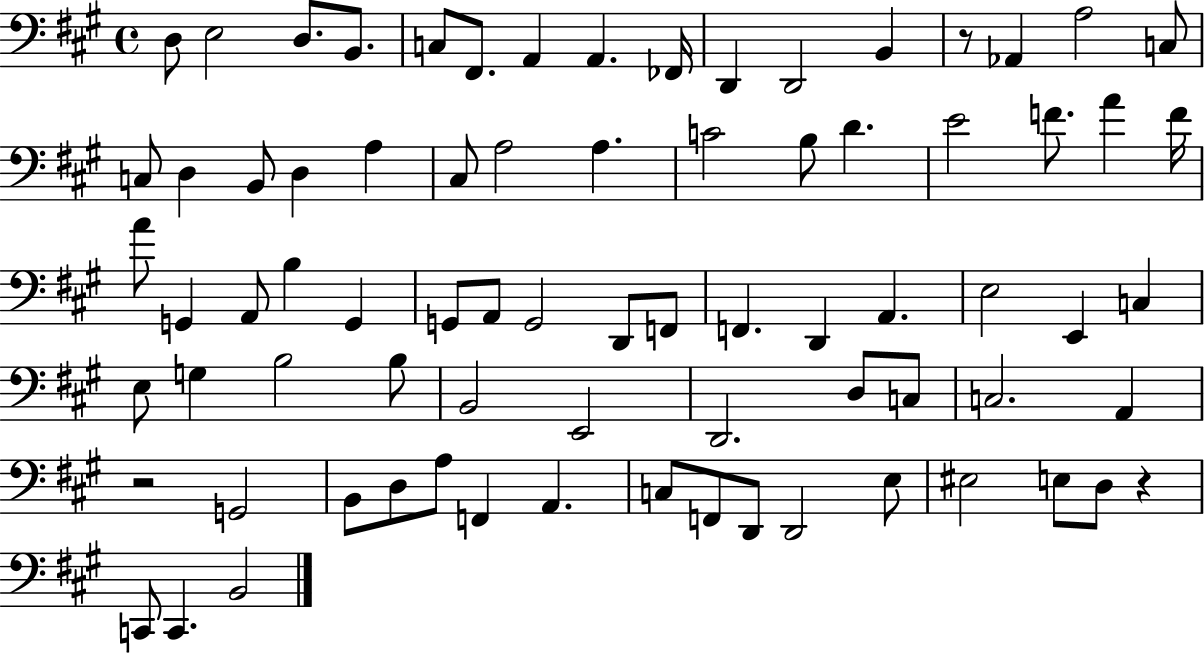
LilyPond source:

{
  \clef bass
  \time 4/4
  \defaultTimeSignature
  \key a \major
  d8 e2 d8. b,8. | c8 fis,8. a,4 a,4. fes,16 | d,4 d,2 b,4 | r8 aes,4 a2 c8 | \break c8 d4 b,8 d4 a4 | cis8 a2 a4. | c'2 b8 d'4. | e'2 f'8. a'4 f'16 | \break a'8 g,4 a,8 b4 g,4 | g,8 a,8 g,2 d,8 f,8 | f,4. d,4 a,4. | e2 e,4 c4 | \break e8 g4 b2 b8 | b,2 e,2 | d,2. d8 c8 | c2. a,4 | \break r2 g,2 | b,8 d8 a8 f,4 a,4. | c8 f,8 d,8 d,2 e8 | eis2 e8 d8 r4 | \break c,8 c,4. b,2 | \bar "|."
}